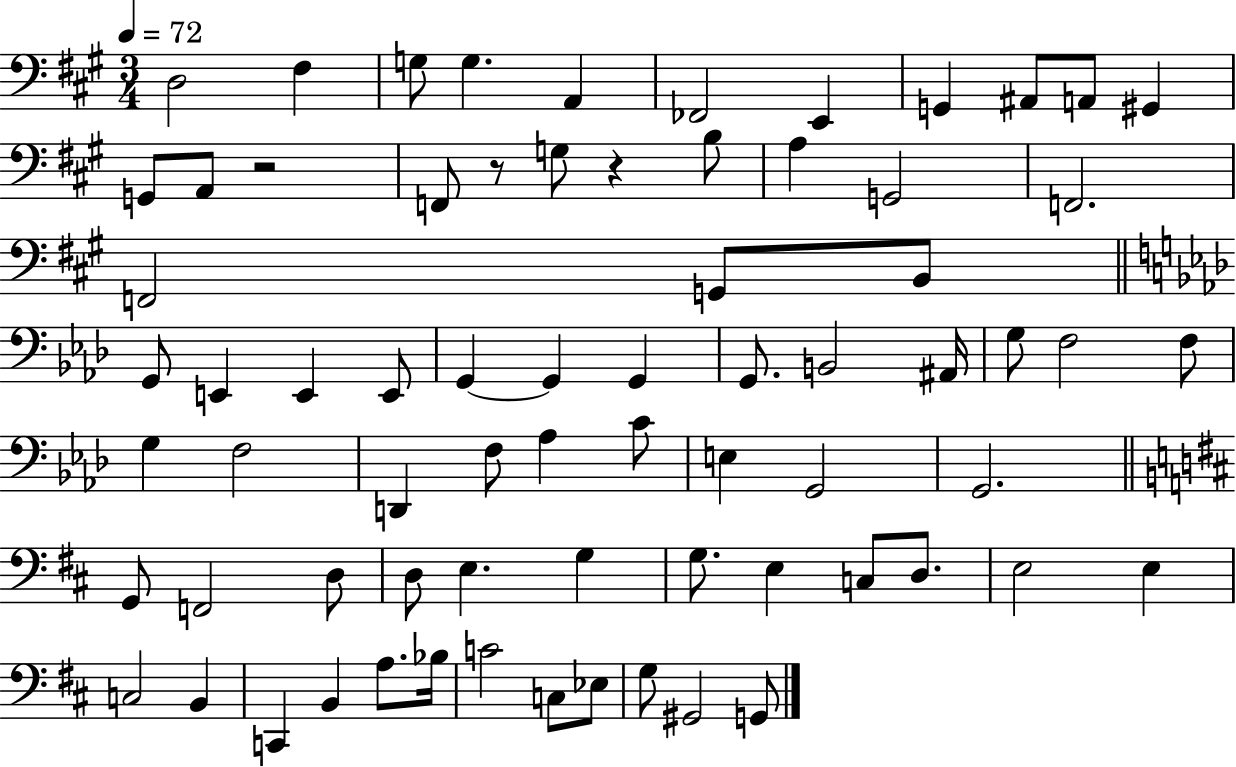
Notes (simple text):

D3/h F#3/q G3/e G3/q. A2/q Fb2/h E2/q G2/q A#2/e A2/e G#2/q G2/e A2/e R/h F2/e R/e G3/e R/q B3/e A3/q G2/h F2/h. F2/h G2/e B2/e G2/e E2/q E2/q E2/e G2/q G2/q G2/q G2/e. B2/h A#2/s G3/e F3/h F3/e G3/q F3/h D2/q F3/e Ab3/q C4/e E3/q G2/h G2/h. G2/e F2/h D3/e D3/e E3/q. G3/q G3/e. E3/q C3/e D3/e. E3/h E3/q C3/h B2/q C2/q B2/q A3/e. Bb3/s C4/h C3/e Eb3/e G3/e G#2/h G2/e